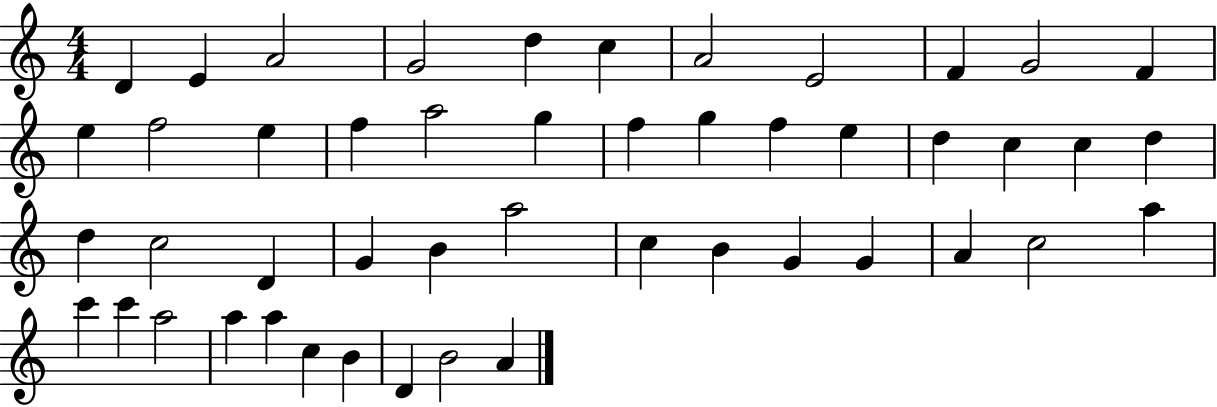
{
  \clef treble
  \numericTimeSignature
  \time 4/4
  \key c \major
  d'4 e'4 a'2 | g'2 d''4 c''4 | a'2 e'2 | f'4 g'2 f'4 | \break e''4 f''2 e''4 | f''4 a''2 g''4 | f''4 g''4 f''4 e''4 | d''4 c''4 c''4 d''4 | \break d''4 c''2 d'4 | g'4 b'4 a''2 | c''4 b'4 g'4 g'4 | a'4 c''2 a''4 | \break c'''4 c'''4 a''2 | a''4 a''4 c''4 b'4 | d'4 b'2 a'4 | \bar "|."
}